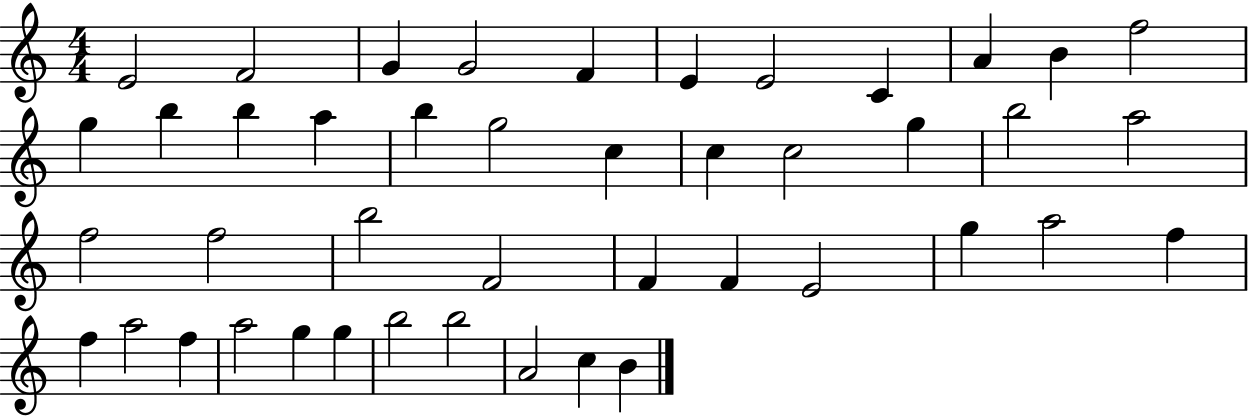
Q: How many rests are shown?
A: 0